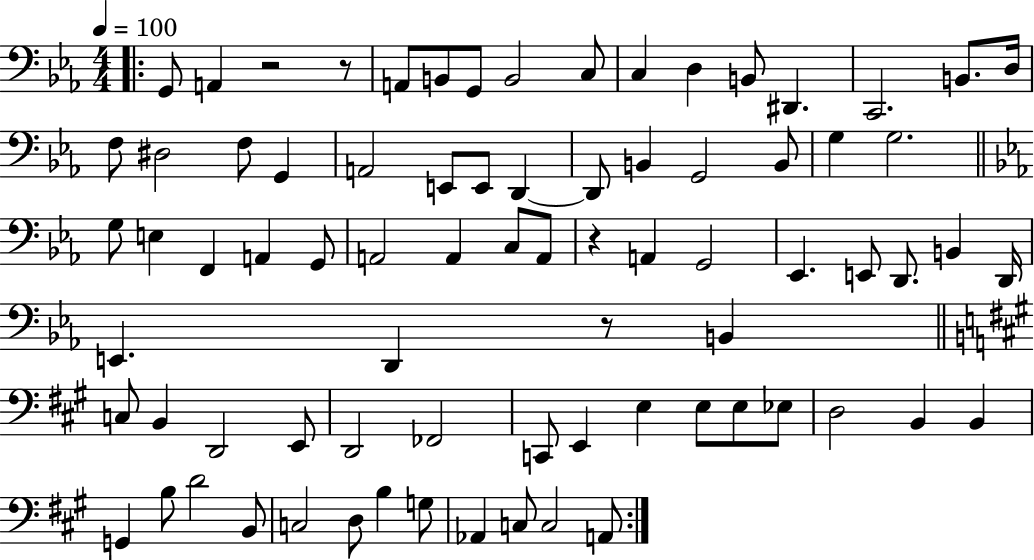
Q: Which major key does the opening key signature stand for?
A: Eb major